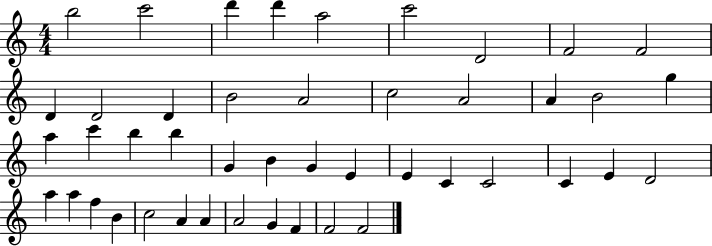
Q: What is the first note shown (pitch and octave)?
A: B5